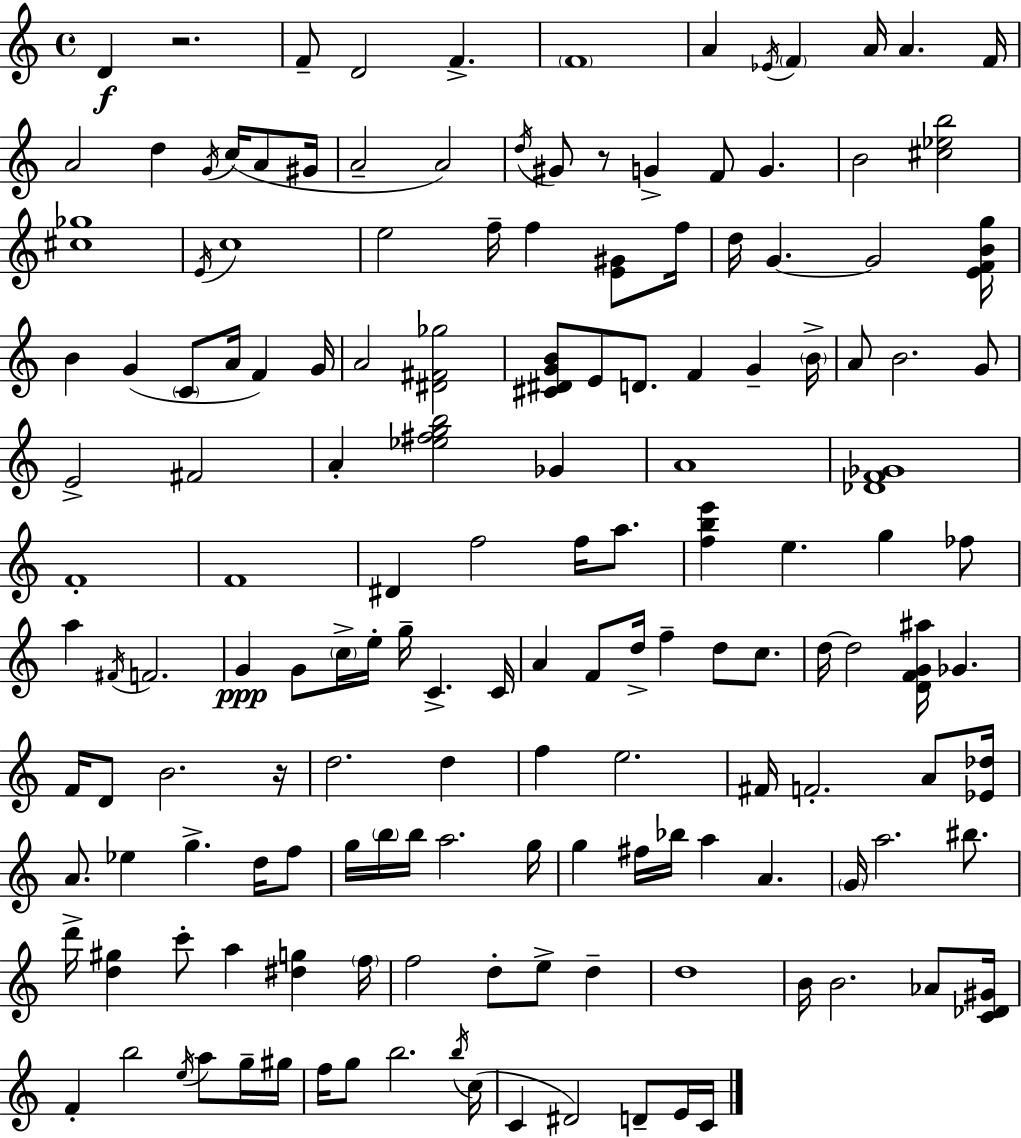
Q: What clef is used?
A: treble